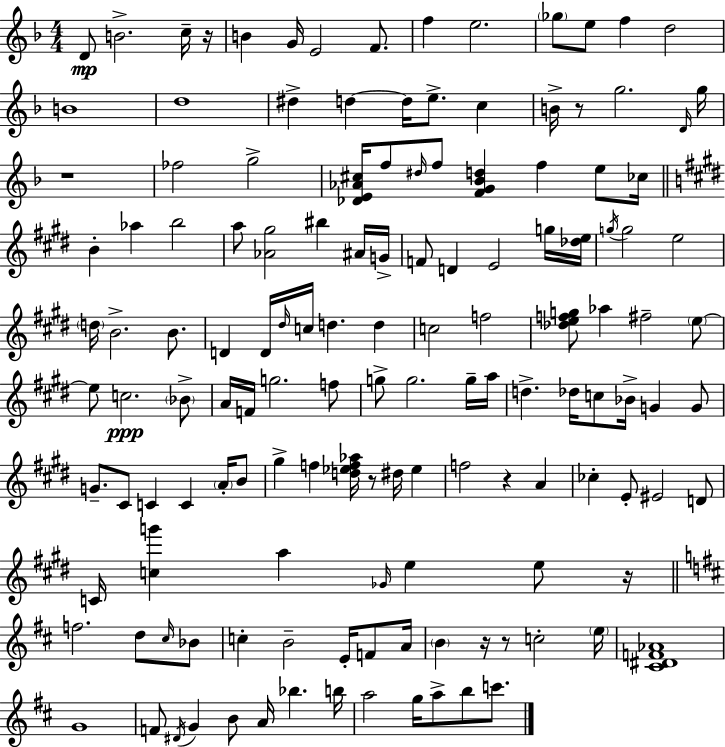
D4/e B4/h. C5/s R/s B4/q G4/s E4/h F4/e. F5/q E5/h. Gb5/e E5/e F5/q D5/h B4/w D5/w D#5/q D5/q D5/s E5/e. C5/q B4/s R/e G5/h. {D4/s} G5/s R/w Fb5/h G5/h [Db4,E4,Ab4,C#5]/s F5/e {D#5/s} F5/e [F4,G4,Bb4,D5]/q F5/q E5/e Cb5/s B4/q Ab5/q B5/h A5/e [Ab4,G#5]/h B#5/q A#4/s G4/s F4/e D4/q E4/h G5/s [Db5,E5]/s {G5/s} G5/h E5/h D5/s B4/h. B4/e. D4/q D4/s {D#5/s} C5/s D5/q. D5/q C5/h F5/h [Db5,E5,F5,G5]/e Ab5/q F#5/h E5/e E5/e C5/h. Bb4/e A4/s F4/s G5/h. F5/e G5/e G5/h. G5/s A5/s D5/q. Db5/s C5/e Bb4/s G4/q G4/e G4/e. C#4/e C4/q C4/q A4/s B4/e G#5/q F5/q [D5,Eb5,F5,Ab5]/s R/e D#5/s Eb5/q F5/h R/q A4/q Cb5/q E4/e E#4/h D4/e C4/s [C5,G6]/q A5/q {Gb4/s} E5/q E5/e R/s F5/h. D5/e {C#5/s} Bb4/e C5/q B4/h E4/s F4/e A4/s B4/q R/s R/e C5/h E5/s [C#4,D#4,F4,Ab4]/w G4/w F4/e {D#4/s} G4/q B4/e A4/s Bb5/q. B5/s A5/h G5/s A5/e B5/e C6/e.